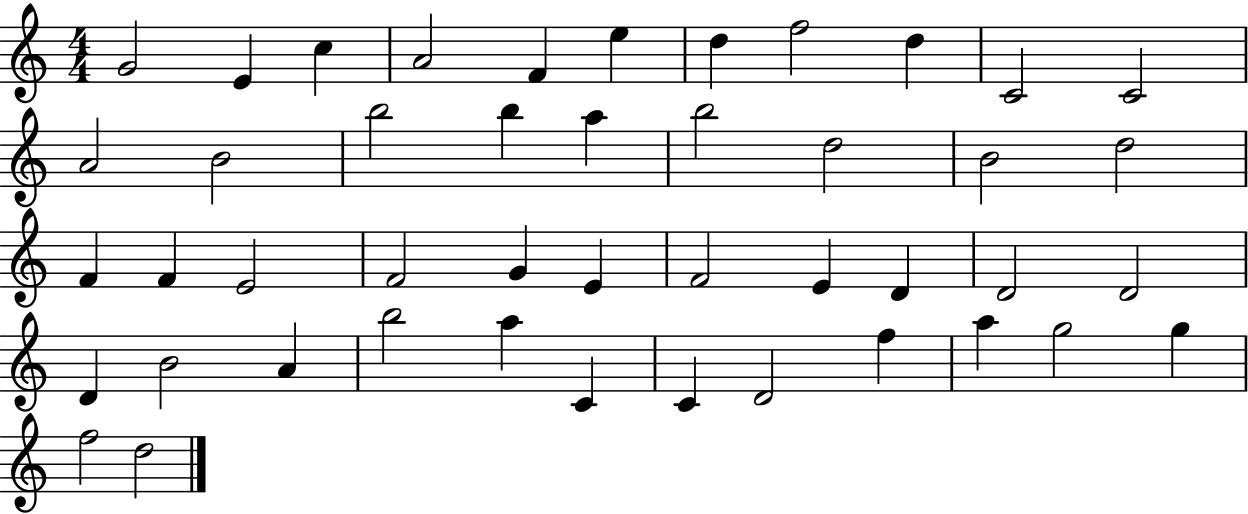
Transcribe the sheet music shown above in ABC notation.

X:1
T:
M:4/4
L:1/8
K:C
G4 E2 c2 | A4 F2 e2 | d2 f4 d2 | C4 C4 |
A4 B4 | b4 b2 a2 | b4 d4 | B4 d4 |
F2 F2 E4 | F4 G2 E2 | F4 E2 D2 | D4 D4 |
D2 B4 A2 | b4 a2 C2 | C2 D4 f2 | a2 g4 g2 |
f4 d4 |]